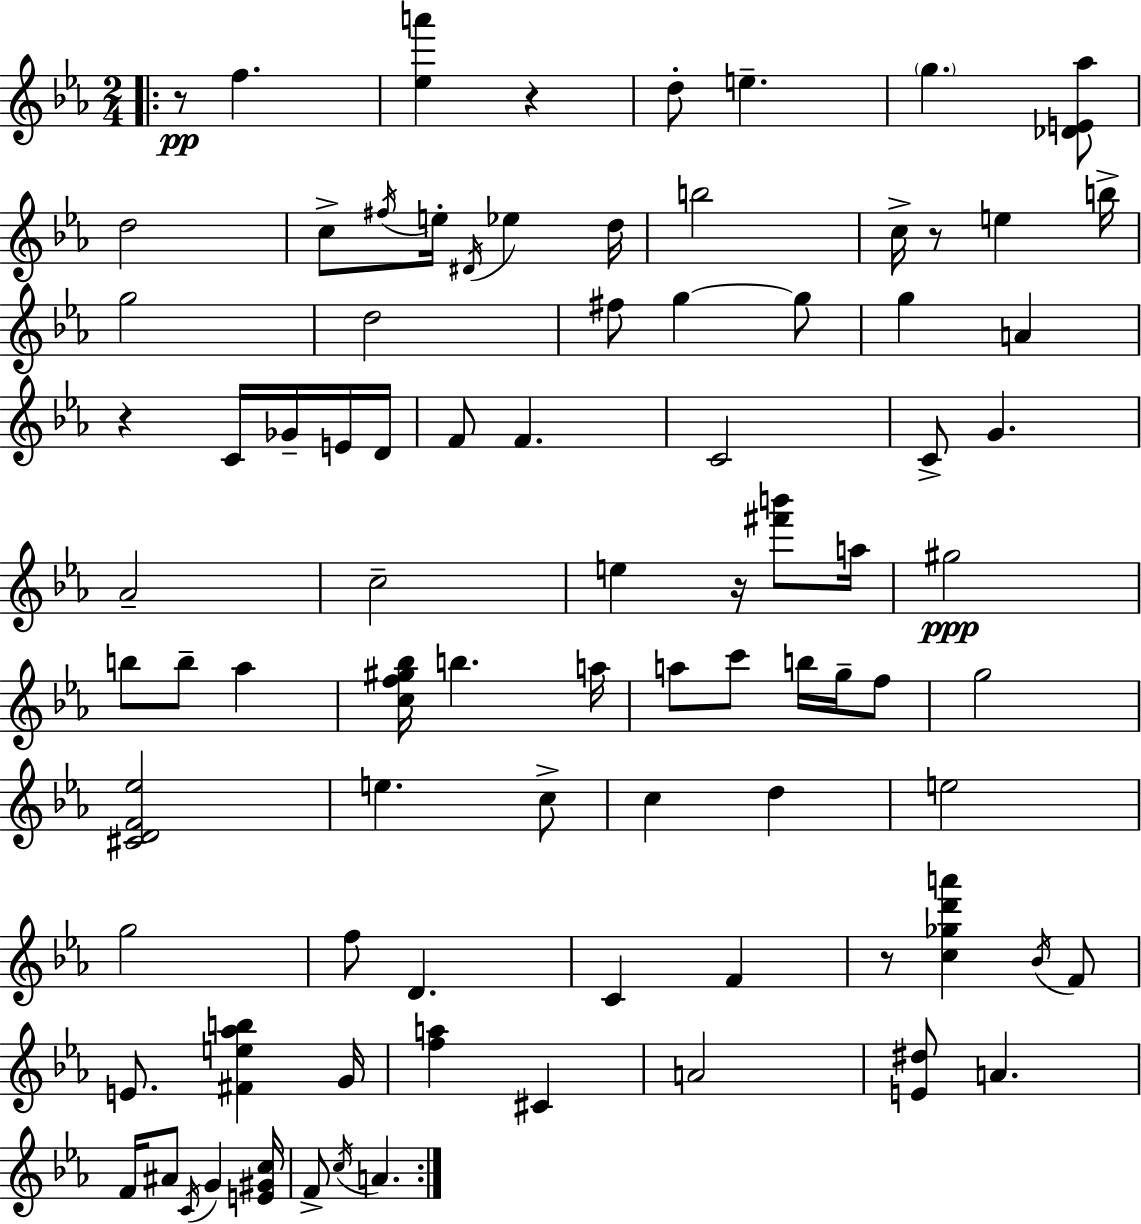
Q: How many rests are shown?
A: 6